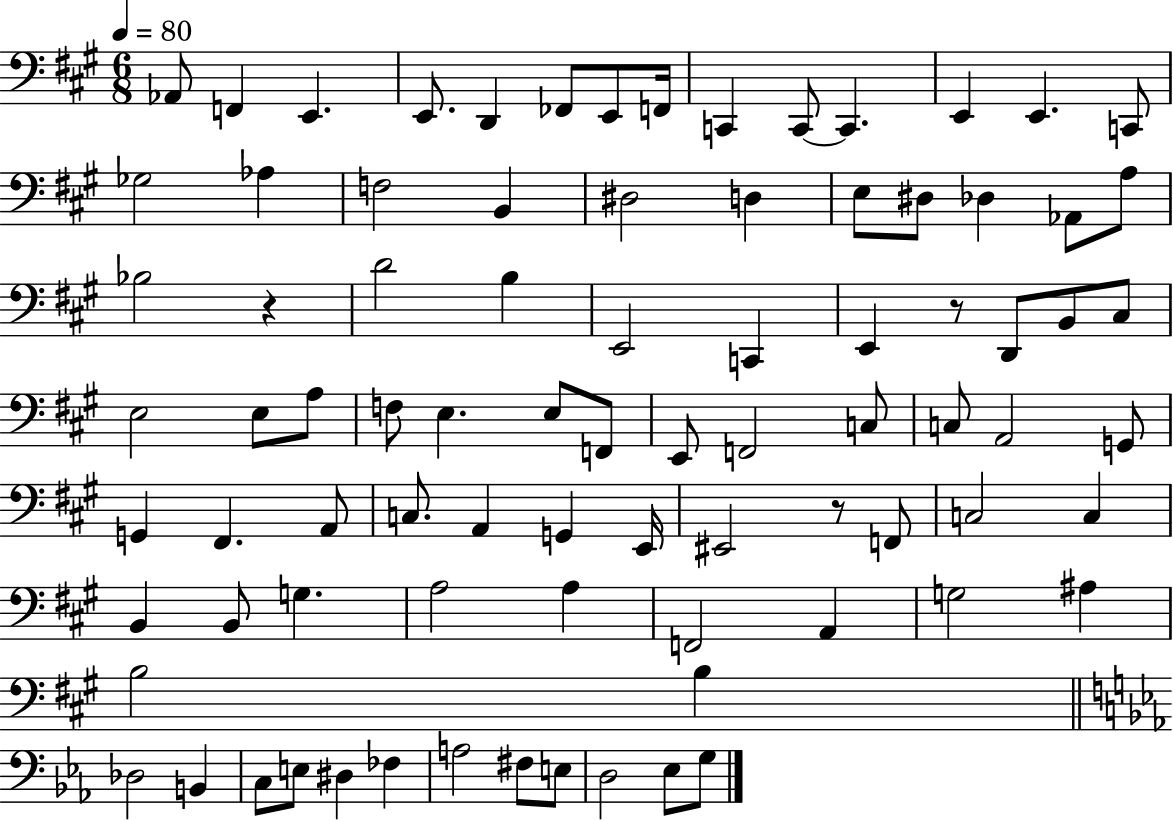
Ab2/e F2/q E2/q. E2/e. D2/q Fb2/e E2/e F2/s C2/q C2/e C2/q. E2/q E2/q. C2/e Gb3/h Ab3/q F3/h B2/q D#3/h D3/q E3/e D#3/e Db3/q Ab2/e A3/e Bb3/h R/q D4/h B3/q E2/h C2/q E2/q R/e D2/e B2/e C#3/e E3/h E3/e A3/e F3/e E3/q. E3/e F2/e E2/e F2/h C3/e C3/e A2/h G2/e G2/q F#2/q. A2/e C3/e. A2/q G2/q E2/s E#2/h R/e F2/e C3/h C3/q B2/q B2/e G3/q. A3/h A3/q F2/h A2/q G3/h A#3/q B3/h B3/q Db3/h B2/q C3/e E3/e D#3/q Fb3/q A3/h F#3/e E3/e D3/h Eb3/e G3/e